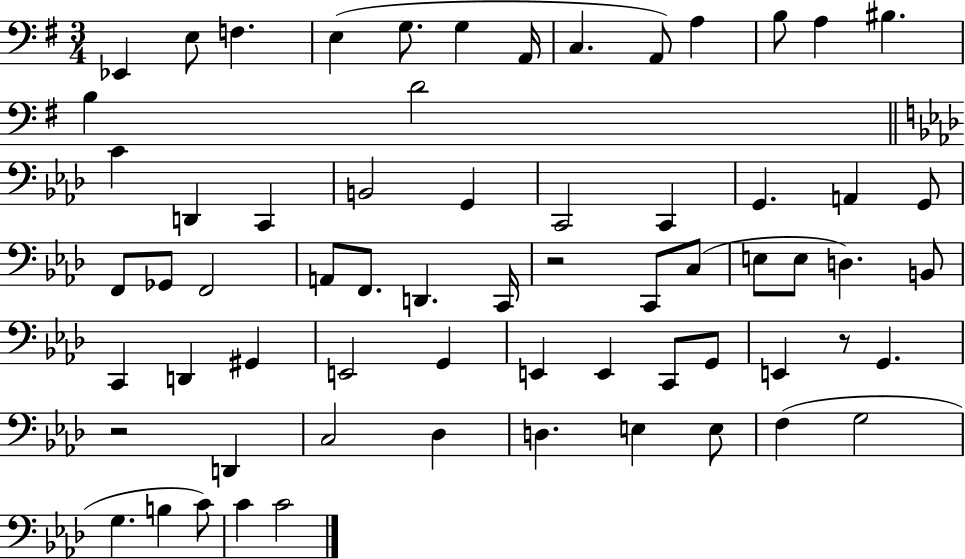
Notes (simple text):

Eb2/q E3/e F3/q. E3/q G3/e. G3/q A2/s C3/q. A2/e A3/q B3/e A3/q B#3/q. B3/q D4/h C4/q D2/q C2/q B2/h G2/q C2/h C2/q G2/q. A2/q G2/e F2/e Gb2/e F2/h A2/e F2/e. D2/q. C2/s R/h C2/e C3/e E3/e E3/e D3/q. B2/e C2/q D2/q G#2/q E2/h G2/q E2/q E2/q C2/e G2/e E2/q R/e G2/q. R/h D2/q C3/h Db3/q D3/q. E3/q E3/e F3/q G3/h G3/q. B3/q C4/e C4/q C4/h